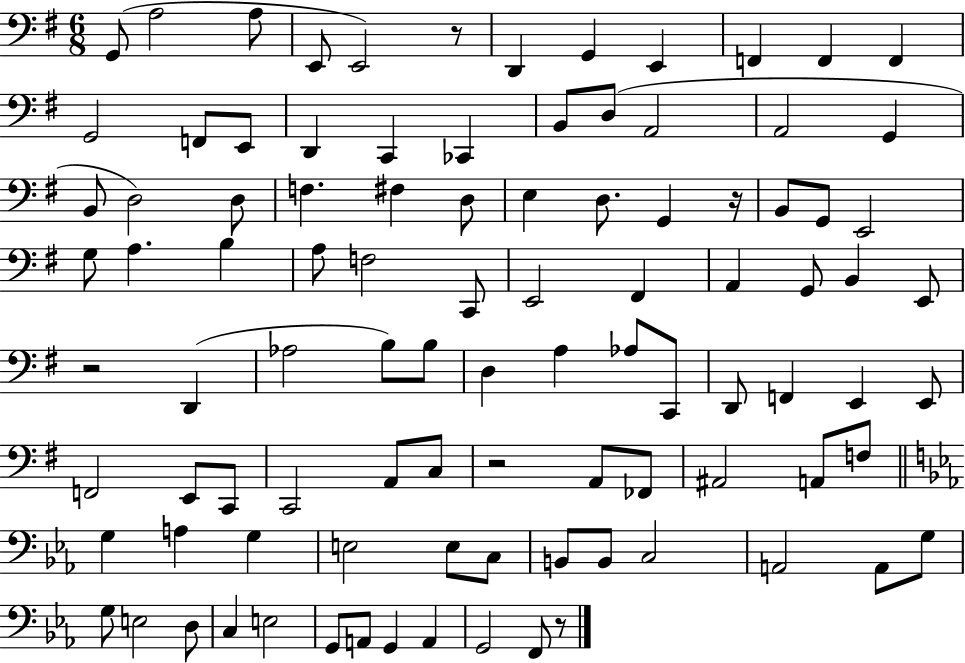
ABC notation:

X:1
T:
M:6/8
L:1/8
K:G clef=bass
(G,, A,4 A, | E,, E,,4) z | D,,2 G,,2 E,,2 | =F,,2 =F,,2 =F,,2 |
G,,4 =F,, E,, | D,,2 C,,2 _C,,2 | B,, (D, A,,4 | A,,4 G,,2 |
B,, D,4) D, | =F,3 ^F,2 D, | E,2 D,3/2 G,,2 z/2 | B,, G,, E,,4 |
G, A,3 B,2 | A, =F,4 C,, | E,,4 F,,2 | A,,2 G,, B,,2 E,, |
z4 (D,,2 | _A,4 B,) B, | D,2 A,2 _A, C,, | D,, =F,,2 E,,2 E,, |
=F,,4 E,, C,, | C,,4 A,, C, | z4 A,, _F,, | ^A,,4 =A,, =F, ||
K:Eb clef=bass
G,2 =A,2 G,2 | =E,4 =E, C, | =B,, =B,, C,4 | =A,,4 =A,, G, |
G, =E,4 D, | C,2 =E,4 | G,, =A,, G,,2 =A,,2 | G,,4 F,, z |]